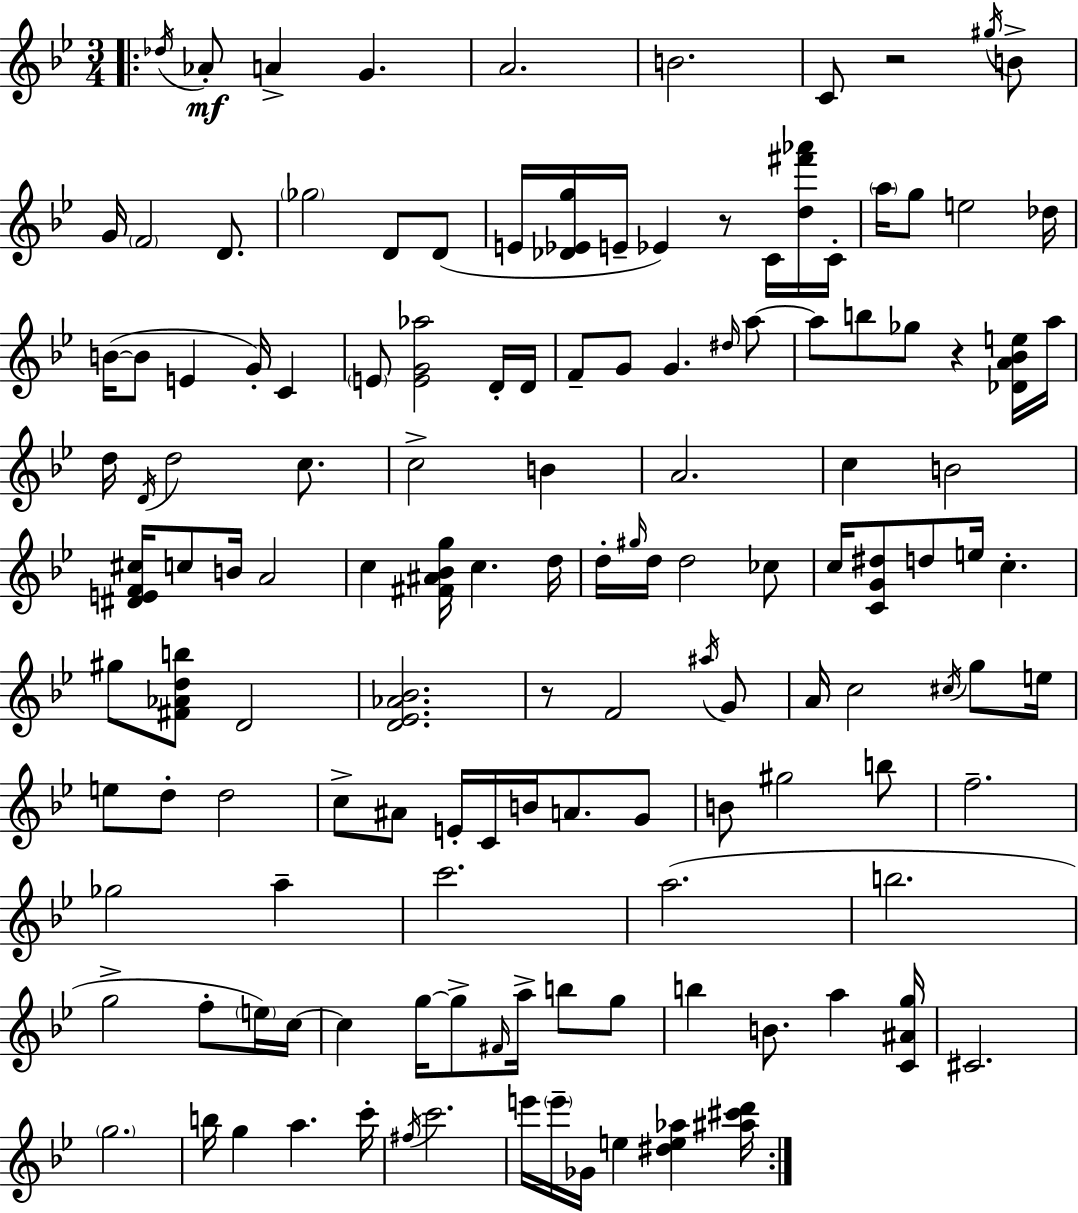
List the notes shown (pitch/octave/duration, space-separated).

{Db5/s} Ab4/e A4/q G4/q. A4/h. B4/h. C4/e R/h {G#5/s} B4/e G4/s F4/h D4/e. Gb5/h D4/e D4/e E4/s [Db4,Eb4,G5]/s E4/s Eb4/q R/e C4/s [D5,F#6,Ab6]/s C4/s A5/s G5/e E5/h Db5/s B4/s B4/e E4/q G4/s C4/q E4/e [E4,G4,Ab5]/h D4/s D4/s F4/e G4/e G4/q. {D#5/s} A5/e A5/e B5/e Gb5/e R/q [Db4,A4,Bb4,E5]/s A5/s D5/s {D4/s} D5/h C5/e. C5/h B4/q A4/h. C5/q B4/h [D#4,E4,F4,C#5]/s C5/e B4/s A4/h C5/q [F#4,A#4,Bb4,G5]/s C5/q. D5/s D5/s {G#5/s} D5/s D5/h Cb5/e C5/s [C4,G4,D#5]/e D5/e E5/s C5/q. G#5/e [F#4,Ab4,D5,B5]/e D4/h [D4,Eb4,Ab4,Bb4]/h. R/e F4/h {A#5/s} G4/e A4/s C5/h {C#5/s} G5/e E5/s E5/e D5/e D5/h C5/e A#4/e E4/s C4/s B4/s A4/e. G4/e B4/e G#5/h B5/e F5/h. Gb5/h A5/q C6/h. A5/h. B5/h. G5/h F5/e E5/s C5/s C5/q G5/s G5/e {F#4/s} A5/s B5/e G5/e B5/q B4/e. A5/q [C4,A#4,G5]/s C#4/h. G5/h. B5/s G5/q A5/q. C6/s {F#5/s} C6/h. E6/s E6/s Gb4/s E5/q [D#5,E5,Ab5]/q [A#5,C#6,D6]/s